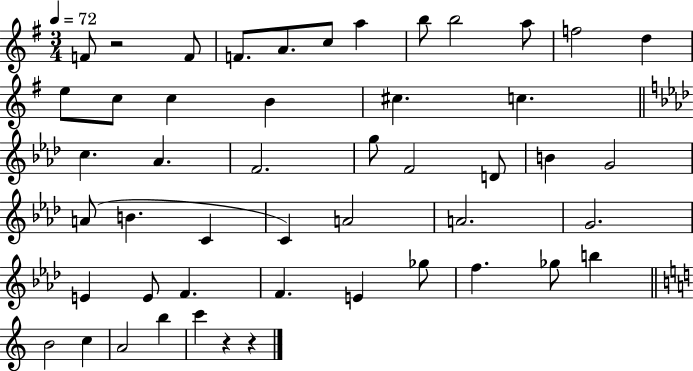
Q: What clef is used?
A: treble